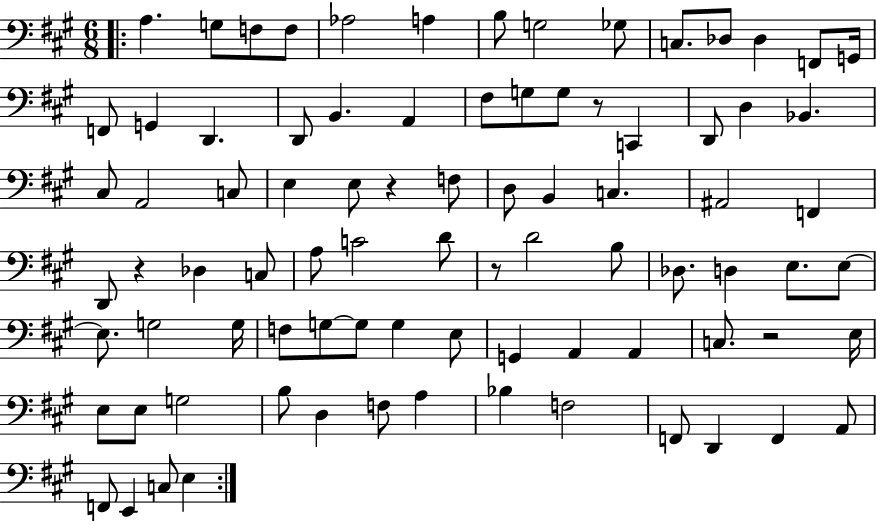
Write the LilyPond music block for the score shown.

{
  \clef bass
  \numericTimeSignature
  \time 6/8
  \key a \major
  \repeat volta 2 { \bar ".|:" a4. g8 f8 f8 | aes2 a4 | b8 g2 ges8 | c8. des8 des4 f,8 g,16 | \break f,8 g,4 d,4. | d,8 b,4. a,4 | fis8 g8 g8 r8 c,4 | d,8 d4 bes,4. | \break cis8 a,2 c8 | e4 e8 r4 f8 | d8 b,4 c4. | ais,2 f,4 | \break d,8 r4 des4 c8 | a8 c'2 d'8 | r8 d'2 b8 | des8. d4 e8. e8~ | \break e8. g2 g16 | f8 g8~ g8 g4 e8 | g,4 a,4 a,4 | c8. r2 e16 | \break e8 e8 g2 | b8 d4 f8 a4 | bes4 f2 | f,8 d,4 f,4 a,8 | \break f,8 e,4 c8 e4 | }
}